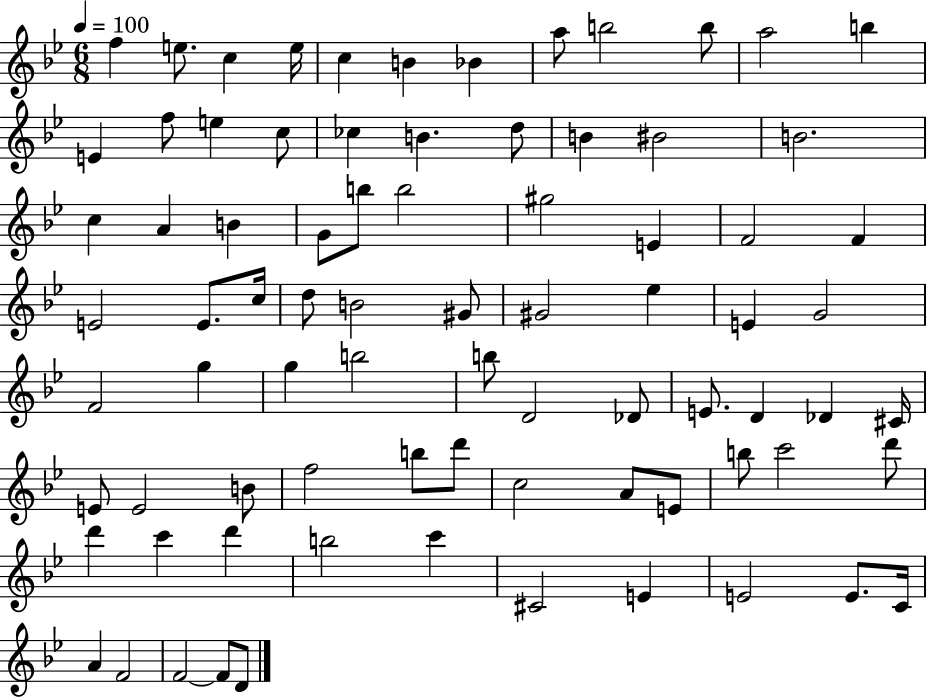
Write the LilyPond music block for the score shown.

{
  \clef treble
  \numericTimeSignature
  \time 6/8
  \key bes \major
  \tempo 4 = 100
  f''4 e''8. c''4 e''16 | c''4 b'4 bes'4 | a''8 b''2 b''8 | a''2 b''4 | \break e'4 f''8 e''4 c''8 | ces''4 b'4. d''8 | b'4 bis'2 | b'2. | \break c''4 a'4 b'4 | g'8 b''8 b''2 | gis''2 e'4 | f'2 f'4 | \break e'2 e'8. c''16 | d''8 b'2 gis'8 | gis'2 ees''4 | e'4 g'2 | \break f'2 g''4 | g''4 b''2 | b''8 d'2 des'8 | e'8. d'4 des'4 cis'16 | \break e'8 e'2 b'8 | f''2 b''8 d'''8 | c''2 a'8 e'8 | b''8 c'''2 d'''8 | \break d'''4 c'''4 d'''4 | b''2 c'''4 | cis'2 e'4 | e'2 e'8. c'16 | \break a'4 f'2 | f'2~ f'8 d'8 | \bar "|."
}